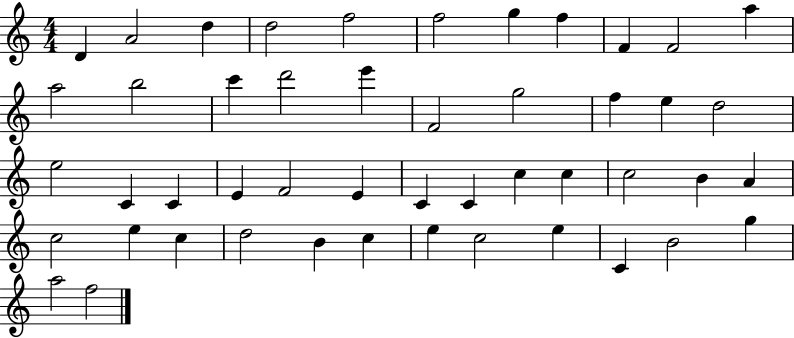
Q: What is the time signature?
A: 4/4